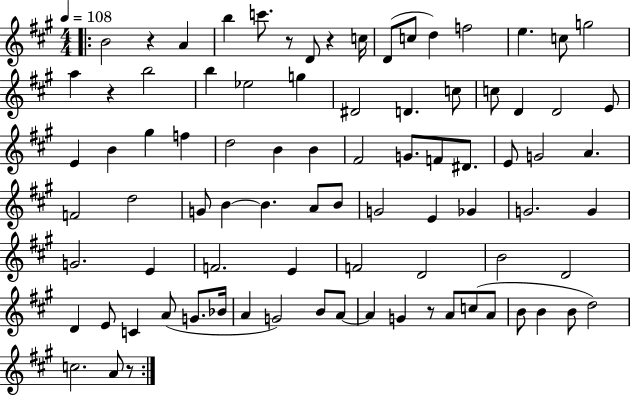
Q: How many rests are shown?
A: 6